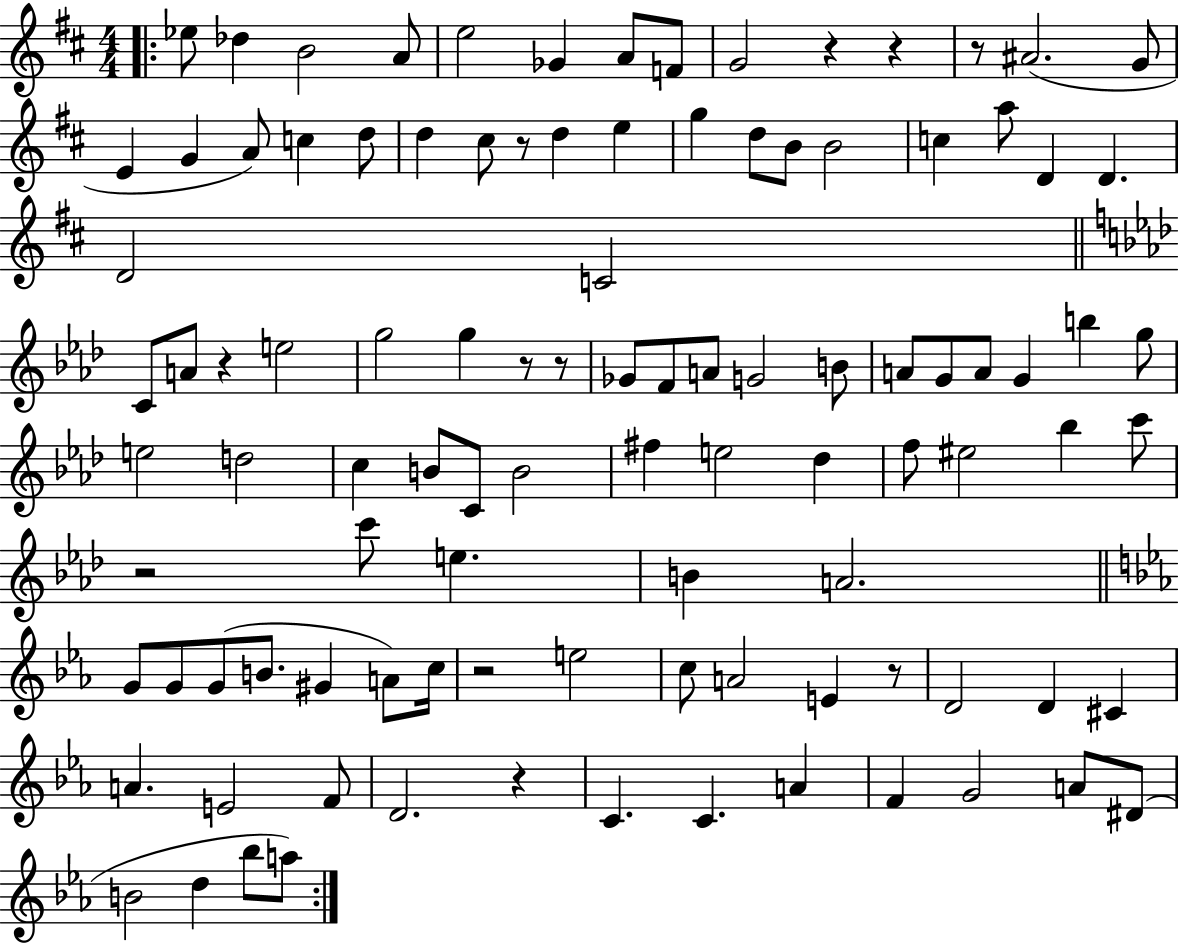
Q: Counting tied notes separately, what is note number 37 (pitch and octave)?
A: F4